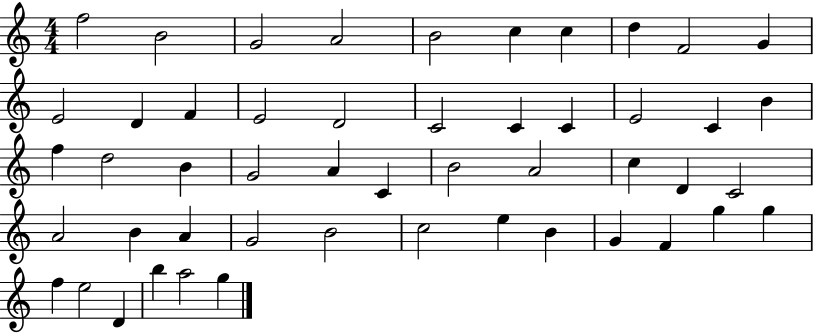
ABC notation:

X:1
T:
M:4/4
L:1/8
K:C
f4 B4 | G4 A4 | B4 c2 c2 | d2 F4 G2 |
E4 D2 F2 | E4 D4 | C4 C2 C2 | E4 C2 B2 |
f2 d4 B2 | G4 A2 C2 | B4 A4 | c2 D2 C4 |
A4 B2 A2 | G4 B4 | c4 e2 B2 | G2 F2 g2 g2 |
f2 e4 D2 | b2 a4 g2 |]